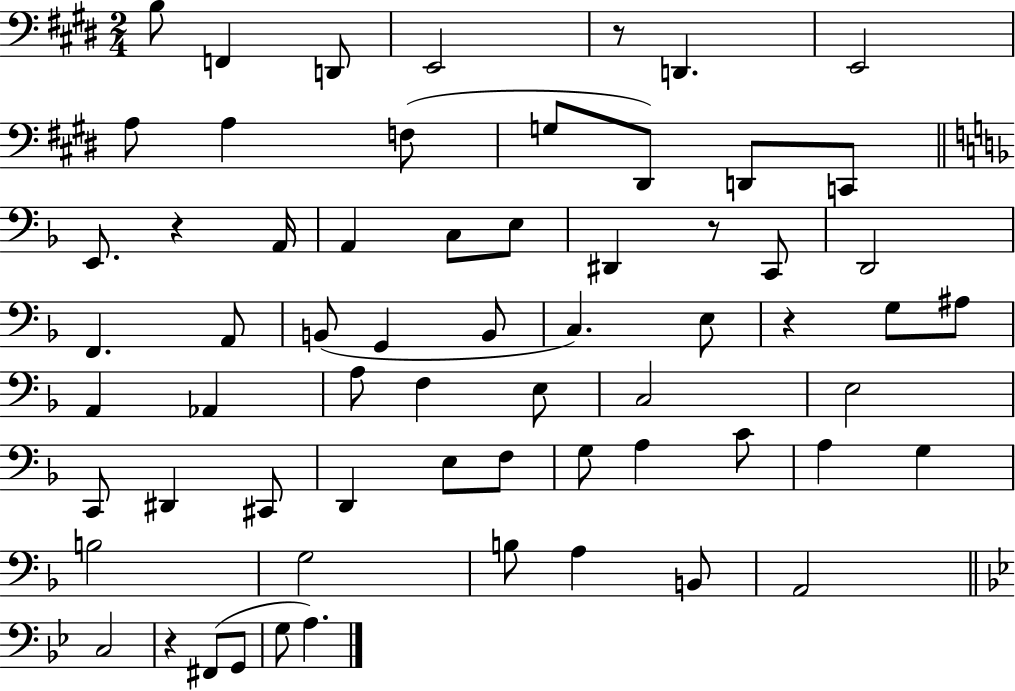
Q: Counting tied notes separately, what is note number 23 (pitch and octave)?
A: A2